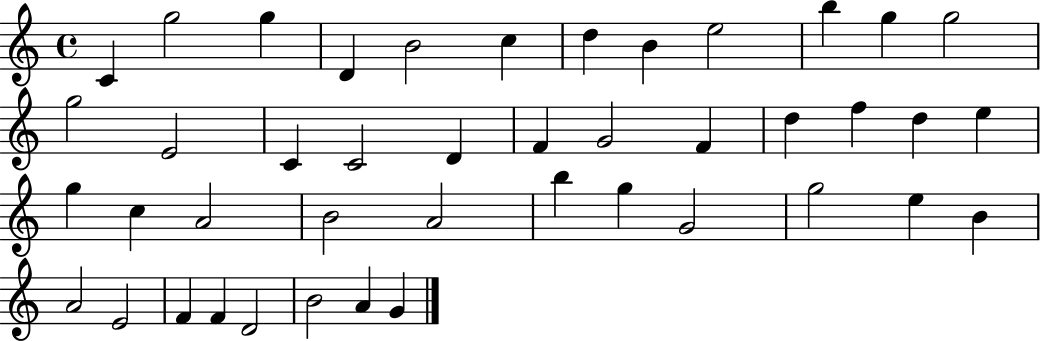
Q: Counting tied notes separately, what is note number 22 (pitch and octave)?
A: F5